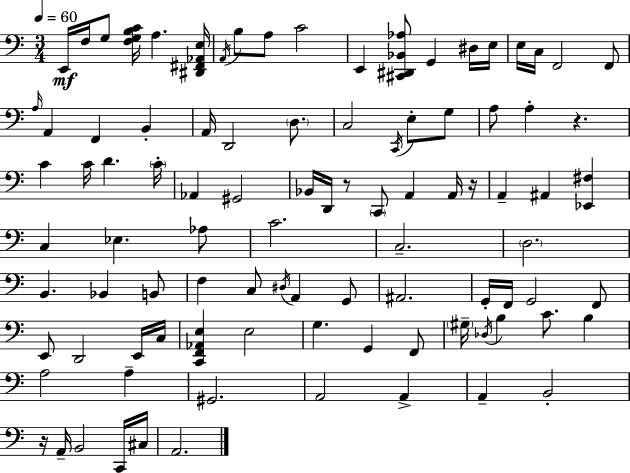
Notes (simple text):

E2/s F3/s G3/e [F3,G3,B3,C4]/s A3/q. [D#2,F#2,Ab2,E3]/s {A2/s} B3/e A3/e C4/h E2/q [C#2,D#2,Bb2,Ab3]/e G2/q D#3/s E3/s E3/s C3/s F2/h F2/e {A3/s} A2/q F2/q B2/q A2/s D2/h D3/e. C3/h {C2/s} E3/e G3/e A3/e A3/q R/q. C4/q C4/s D4/q. C4/s Ab2/q G#2/h Bb2/s D2/s R/e C2/e A2/q A2/s R/s A2/q A#2/q [Eb2,F#3]/q C3/q Eb3/q. Ab3/e C4/h. C3/h. D3/h. B2/q. Bb2/q B2/e F3/q C3/e {D#3/s} A2/q G2/e A#2/h. G2/s F2/s G2/h F2/e E2/e D2/h E2/s C3/s [C2,F2,Ab2,E3]/q E3/h G3/q. G2/q F2/e G#3/s {Db3/s} B3/q C4/e. B3/q A3/h A3/q G#2/h. A2/h A2/q A2/q B2/h R/s A2/s B2/h C2/s C#3/s A2/h.